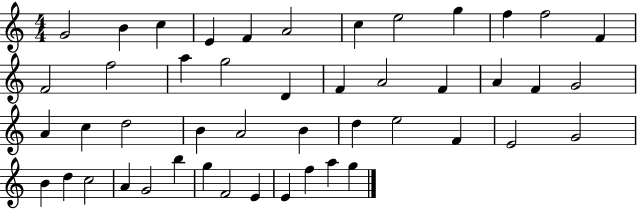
X:1
T:
M:4/4
L:1/8
K:C
G4 B2 c2 | E2 F2 A4 | c2 e4 g2 | f2 f4 F2 |
F4 f4 | a2 g4 D2 | F2 A4 F2 | A2 F2 G4 |
A2 c2 d4 | B2 A4 B2 | d2 e4 F2 | E4 G4 |
B2 d2 c4 | A2 G4 b2 | g2 F4 E2 | E2 f2 a2 g2 |]